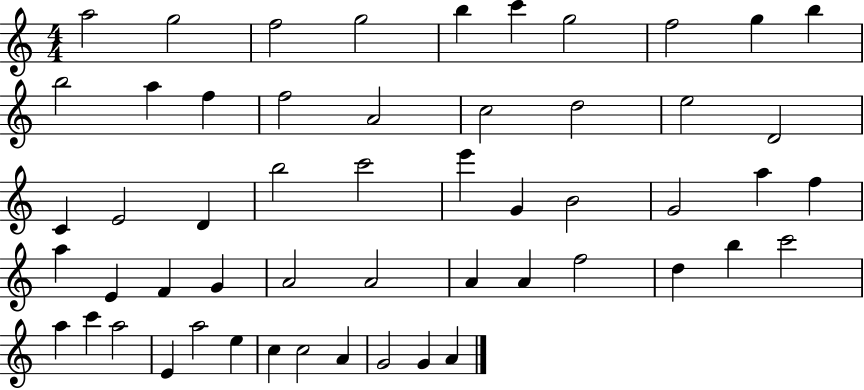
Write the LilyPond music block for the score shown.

{
  \clef treble
  \numericTimeSignature
  \time 4/4
  \key c \major
  a''2 g''2 | f''2 g''2 | b''4 c'''4 g''2 | f''2 g''4 b''4 | \break b''2 a''4 f''4 | f''2 a'2 | c''2 d''2 | e''2 d'2 | \break c'4 e'2 d'4 | b''2 c'''2 | e'''4 g'4 b'2 | g'2 a''4 f''4 | \break a''4 e'4 f'4 g'4 | a'2 a'2 | a'4 a'4 f''2 | d''4 b''4 c'''2 | \break a''4 c'''4 a''2 | e'4 a''2 e''4 | c''4 c''2 a'4 | g'2 g'4 a'4 | \break \bar "|."
}